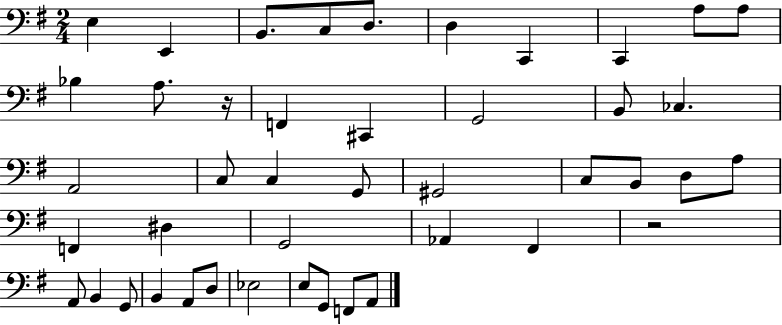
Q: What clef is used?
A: bass